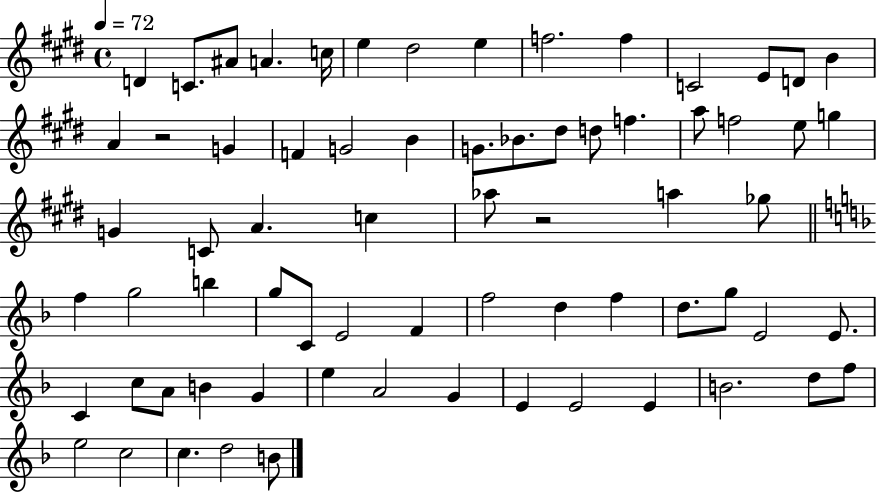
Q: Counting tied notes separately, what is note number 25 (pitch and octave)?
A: A5